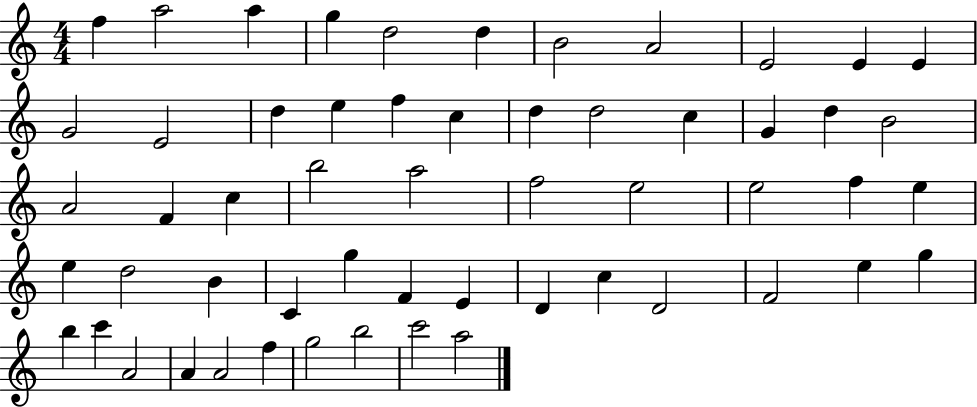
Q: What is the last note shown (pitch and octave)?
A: A5